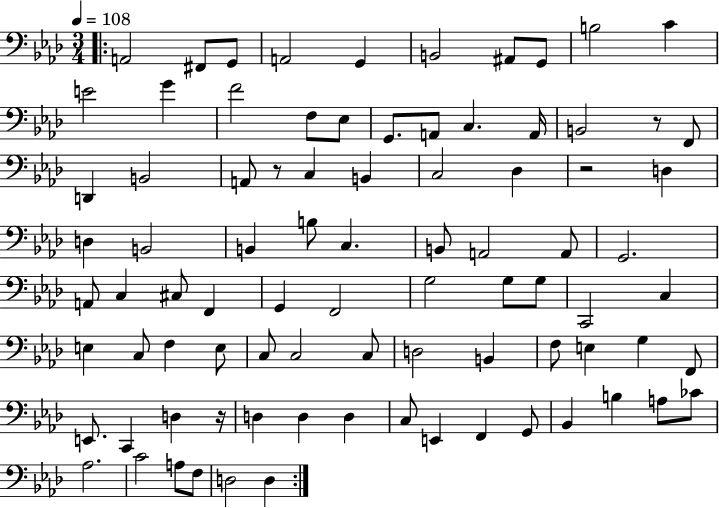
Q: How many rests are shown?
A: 4